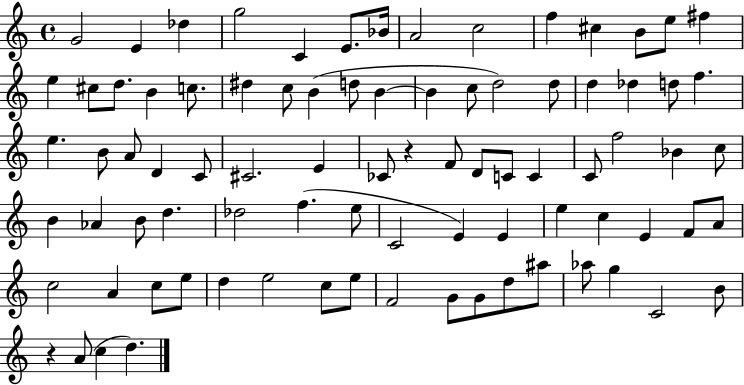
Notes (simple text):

G4/h E4/q Db5/q G5/h C4/q E4/e. Bb4/s A4/h C5/h F5/q C#5/q B4/e E5/e F#5/q E5/q C#5/e D5/e. B4/q C5/e. D#5/q C5/e B4/q D5/e B4/q B4/q C5/e D5/h D5/e D5/q Db5/q D5/e F5/q. E5/q. B4/e A4/e D4/q C4/e C#4/h. E4/q Cb4/e R/q F4/e D4/e C4/e C4/q C4/e F5/h Bb4/q C5/e B4/q Ab4/q B4/e D5/q. Db5/h F5/q. E5/e C4/h E4/q E4/q E5/q C5/q E4/q F4/e A4/e C5/h A4/q C5/e E5/e D5/q E5/h C5/e E5/e F4/h G4/e G4/e D5/e A#5/e Ab5/e G5/q C4/h B4/e R/q A4/e C5/q D5/q.